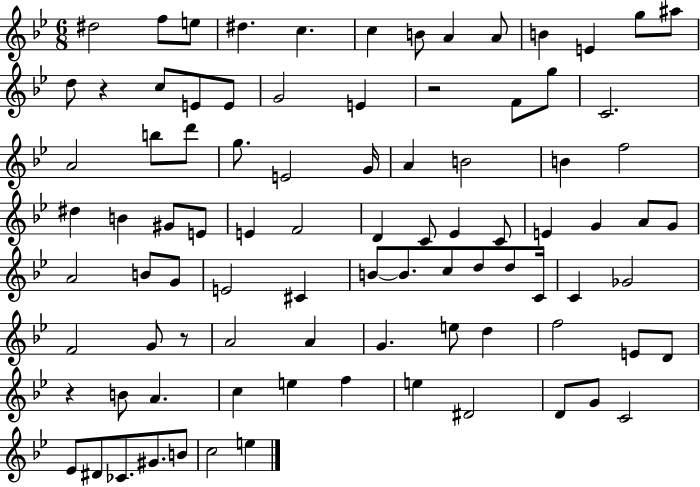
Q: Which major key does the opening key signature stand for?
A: Bb major